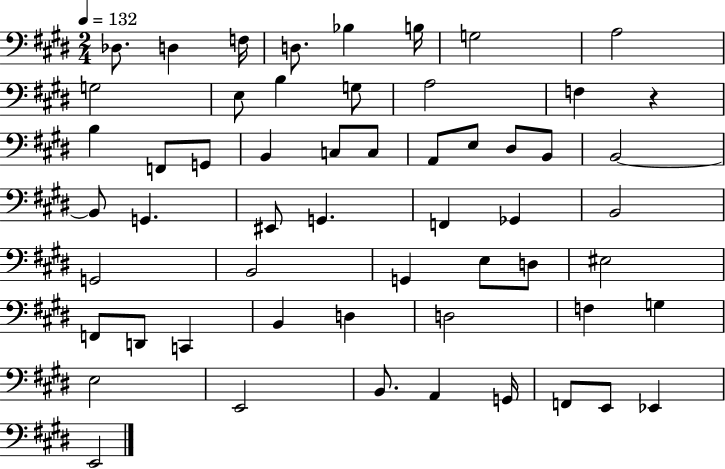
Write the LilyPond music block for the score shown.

{
  \clef bass
  \numericTimeSignature
  \time 2/4
  \key e \major
  \tempo 4 = 132
  des8. d4 f16 | d8. bes4 b16 | g2 | a2 | \break g2 | e8 b4 g8 | a2 | f4 r4 | \break b4 f,8 g,8 | b,4 c8 c8 | a,8 e8 dis8 b,8 | b,2~ | \break b,8 g,4. | eis,8 g,4. | f,4 ges,4 | b,2 | \break g,2 | b,2 | g,4 e8 d8 | eis2 | \break f,8 d,8 c,4 | b,4 d4 | d2 | f4 g4 | \break e2 | e,2 | b,8. a,4 g,16 | f,8 e,8 ees,4 | \break e,2 | \bar "|."
}